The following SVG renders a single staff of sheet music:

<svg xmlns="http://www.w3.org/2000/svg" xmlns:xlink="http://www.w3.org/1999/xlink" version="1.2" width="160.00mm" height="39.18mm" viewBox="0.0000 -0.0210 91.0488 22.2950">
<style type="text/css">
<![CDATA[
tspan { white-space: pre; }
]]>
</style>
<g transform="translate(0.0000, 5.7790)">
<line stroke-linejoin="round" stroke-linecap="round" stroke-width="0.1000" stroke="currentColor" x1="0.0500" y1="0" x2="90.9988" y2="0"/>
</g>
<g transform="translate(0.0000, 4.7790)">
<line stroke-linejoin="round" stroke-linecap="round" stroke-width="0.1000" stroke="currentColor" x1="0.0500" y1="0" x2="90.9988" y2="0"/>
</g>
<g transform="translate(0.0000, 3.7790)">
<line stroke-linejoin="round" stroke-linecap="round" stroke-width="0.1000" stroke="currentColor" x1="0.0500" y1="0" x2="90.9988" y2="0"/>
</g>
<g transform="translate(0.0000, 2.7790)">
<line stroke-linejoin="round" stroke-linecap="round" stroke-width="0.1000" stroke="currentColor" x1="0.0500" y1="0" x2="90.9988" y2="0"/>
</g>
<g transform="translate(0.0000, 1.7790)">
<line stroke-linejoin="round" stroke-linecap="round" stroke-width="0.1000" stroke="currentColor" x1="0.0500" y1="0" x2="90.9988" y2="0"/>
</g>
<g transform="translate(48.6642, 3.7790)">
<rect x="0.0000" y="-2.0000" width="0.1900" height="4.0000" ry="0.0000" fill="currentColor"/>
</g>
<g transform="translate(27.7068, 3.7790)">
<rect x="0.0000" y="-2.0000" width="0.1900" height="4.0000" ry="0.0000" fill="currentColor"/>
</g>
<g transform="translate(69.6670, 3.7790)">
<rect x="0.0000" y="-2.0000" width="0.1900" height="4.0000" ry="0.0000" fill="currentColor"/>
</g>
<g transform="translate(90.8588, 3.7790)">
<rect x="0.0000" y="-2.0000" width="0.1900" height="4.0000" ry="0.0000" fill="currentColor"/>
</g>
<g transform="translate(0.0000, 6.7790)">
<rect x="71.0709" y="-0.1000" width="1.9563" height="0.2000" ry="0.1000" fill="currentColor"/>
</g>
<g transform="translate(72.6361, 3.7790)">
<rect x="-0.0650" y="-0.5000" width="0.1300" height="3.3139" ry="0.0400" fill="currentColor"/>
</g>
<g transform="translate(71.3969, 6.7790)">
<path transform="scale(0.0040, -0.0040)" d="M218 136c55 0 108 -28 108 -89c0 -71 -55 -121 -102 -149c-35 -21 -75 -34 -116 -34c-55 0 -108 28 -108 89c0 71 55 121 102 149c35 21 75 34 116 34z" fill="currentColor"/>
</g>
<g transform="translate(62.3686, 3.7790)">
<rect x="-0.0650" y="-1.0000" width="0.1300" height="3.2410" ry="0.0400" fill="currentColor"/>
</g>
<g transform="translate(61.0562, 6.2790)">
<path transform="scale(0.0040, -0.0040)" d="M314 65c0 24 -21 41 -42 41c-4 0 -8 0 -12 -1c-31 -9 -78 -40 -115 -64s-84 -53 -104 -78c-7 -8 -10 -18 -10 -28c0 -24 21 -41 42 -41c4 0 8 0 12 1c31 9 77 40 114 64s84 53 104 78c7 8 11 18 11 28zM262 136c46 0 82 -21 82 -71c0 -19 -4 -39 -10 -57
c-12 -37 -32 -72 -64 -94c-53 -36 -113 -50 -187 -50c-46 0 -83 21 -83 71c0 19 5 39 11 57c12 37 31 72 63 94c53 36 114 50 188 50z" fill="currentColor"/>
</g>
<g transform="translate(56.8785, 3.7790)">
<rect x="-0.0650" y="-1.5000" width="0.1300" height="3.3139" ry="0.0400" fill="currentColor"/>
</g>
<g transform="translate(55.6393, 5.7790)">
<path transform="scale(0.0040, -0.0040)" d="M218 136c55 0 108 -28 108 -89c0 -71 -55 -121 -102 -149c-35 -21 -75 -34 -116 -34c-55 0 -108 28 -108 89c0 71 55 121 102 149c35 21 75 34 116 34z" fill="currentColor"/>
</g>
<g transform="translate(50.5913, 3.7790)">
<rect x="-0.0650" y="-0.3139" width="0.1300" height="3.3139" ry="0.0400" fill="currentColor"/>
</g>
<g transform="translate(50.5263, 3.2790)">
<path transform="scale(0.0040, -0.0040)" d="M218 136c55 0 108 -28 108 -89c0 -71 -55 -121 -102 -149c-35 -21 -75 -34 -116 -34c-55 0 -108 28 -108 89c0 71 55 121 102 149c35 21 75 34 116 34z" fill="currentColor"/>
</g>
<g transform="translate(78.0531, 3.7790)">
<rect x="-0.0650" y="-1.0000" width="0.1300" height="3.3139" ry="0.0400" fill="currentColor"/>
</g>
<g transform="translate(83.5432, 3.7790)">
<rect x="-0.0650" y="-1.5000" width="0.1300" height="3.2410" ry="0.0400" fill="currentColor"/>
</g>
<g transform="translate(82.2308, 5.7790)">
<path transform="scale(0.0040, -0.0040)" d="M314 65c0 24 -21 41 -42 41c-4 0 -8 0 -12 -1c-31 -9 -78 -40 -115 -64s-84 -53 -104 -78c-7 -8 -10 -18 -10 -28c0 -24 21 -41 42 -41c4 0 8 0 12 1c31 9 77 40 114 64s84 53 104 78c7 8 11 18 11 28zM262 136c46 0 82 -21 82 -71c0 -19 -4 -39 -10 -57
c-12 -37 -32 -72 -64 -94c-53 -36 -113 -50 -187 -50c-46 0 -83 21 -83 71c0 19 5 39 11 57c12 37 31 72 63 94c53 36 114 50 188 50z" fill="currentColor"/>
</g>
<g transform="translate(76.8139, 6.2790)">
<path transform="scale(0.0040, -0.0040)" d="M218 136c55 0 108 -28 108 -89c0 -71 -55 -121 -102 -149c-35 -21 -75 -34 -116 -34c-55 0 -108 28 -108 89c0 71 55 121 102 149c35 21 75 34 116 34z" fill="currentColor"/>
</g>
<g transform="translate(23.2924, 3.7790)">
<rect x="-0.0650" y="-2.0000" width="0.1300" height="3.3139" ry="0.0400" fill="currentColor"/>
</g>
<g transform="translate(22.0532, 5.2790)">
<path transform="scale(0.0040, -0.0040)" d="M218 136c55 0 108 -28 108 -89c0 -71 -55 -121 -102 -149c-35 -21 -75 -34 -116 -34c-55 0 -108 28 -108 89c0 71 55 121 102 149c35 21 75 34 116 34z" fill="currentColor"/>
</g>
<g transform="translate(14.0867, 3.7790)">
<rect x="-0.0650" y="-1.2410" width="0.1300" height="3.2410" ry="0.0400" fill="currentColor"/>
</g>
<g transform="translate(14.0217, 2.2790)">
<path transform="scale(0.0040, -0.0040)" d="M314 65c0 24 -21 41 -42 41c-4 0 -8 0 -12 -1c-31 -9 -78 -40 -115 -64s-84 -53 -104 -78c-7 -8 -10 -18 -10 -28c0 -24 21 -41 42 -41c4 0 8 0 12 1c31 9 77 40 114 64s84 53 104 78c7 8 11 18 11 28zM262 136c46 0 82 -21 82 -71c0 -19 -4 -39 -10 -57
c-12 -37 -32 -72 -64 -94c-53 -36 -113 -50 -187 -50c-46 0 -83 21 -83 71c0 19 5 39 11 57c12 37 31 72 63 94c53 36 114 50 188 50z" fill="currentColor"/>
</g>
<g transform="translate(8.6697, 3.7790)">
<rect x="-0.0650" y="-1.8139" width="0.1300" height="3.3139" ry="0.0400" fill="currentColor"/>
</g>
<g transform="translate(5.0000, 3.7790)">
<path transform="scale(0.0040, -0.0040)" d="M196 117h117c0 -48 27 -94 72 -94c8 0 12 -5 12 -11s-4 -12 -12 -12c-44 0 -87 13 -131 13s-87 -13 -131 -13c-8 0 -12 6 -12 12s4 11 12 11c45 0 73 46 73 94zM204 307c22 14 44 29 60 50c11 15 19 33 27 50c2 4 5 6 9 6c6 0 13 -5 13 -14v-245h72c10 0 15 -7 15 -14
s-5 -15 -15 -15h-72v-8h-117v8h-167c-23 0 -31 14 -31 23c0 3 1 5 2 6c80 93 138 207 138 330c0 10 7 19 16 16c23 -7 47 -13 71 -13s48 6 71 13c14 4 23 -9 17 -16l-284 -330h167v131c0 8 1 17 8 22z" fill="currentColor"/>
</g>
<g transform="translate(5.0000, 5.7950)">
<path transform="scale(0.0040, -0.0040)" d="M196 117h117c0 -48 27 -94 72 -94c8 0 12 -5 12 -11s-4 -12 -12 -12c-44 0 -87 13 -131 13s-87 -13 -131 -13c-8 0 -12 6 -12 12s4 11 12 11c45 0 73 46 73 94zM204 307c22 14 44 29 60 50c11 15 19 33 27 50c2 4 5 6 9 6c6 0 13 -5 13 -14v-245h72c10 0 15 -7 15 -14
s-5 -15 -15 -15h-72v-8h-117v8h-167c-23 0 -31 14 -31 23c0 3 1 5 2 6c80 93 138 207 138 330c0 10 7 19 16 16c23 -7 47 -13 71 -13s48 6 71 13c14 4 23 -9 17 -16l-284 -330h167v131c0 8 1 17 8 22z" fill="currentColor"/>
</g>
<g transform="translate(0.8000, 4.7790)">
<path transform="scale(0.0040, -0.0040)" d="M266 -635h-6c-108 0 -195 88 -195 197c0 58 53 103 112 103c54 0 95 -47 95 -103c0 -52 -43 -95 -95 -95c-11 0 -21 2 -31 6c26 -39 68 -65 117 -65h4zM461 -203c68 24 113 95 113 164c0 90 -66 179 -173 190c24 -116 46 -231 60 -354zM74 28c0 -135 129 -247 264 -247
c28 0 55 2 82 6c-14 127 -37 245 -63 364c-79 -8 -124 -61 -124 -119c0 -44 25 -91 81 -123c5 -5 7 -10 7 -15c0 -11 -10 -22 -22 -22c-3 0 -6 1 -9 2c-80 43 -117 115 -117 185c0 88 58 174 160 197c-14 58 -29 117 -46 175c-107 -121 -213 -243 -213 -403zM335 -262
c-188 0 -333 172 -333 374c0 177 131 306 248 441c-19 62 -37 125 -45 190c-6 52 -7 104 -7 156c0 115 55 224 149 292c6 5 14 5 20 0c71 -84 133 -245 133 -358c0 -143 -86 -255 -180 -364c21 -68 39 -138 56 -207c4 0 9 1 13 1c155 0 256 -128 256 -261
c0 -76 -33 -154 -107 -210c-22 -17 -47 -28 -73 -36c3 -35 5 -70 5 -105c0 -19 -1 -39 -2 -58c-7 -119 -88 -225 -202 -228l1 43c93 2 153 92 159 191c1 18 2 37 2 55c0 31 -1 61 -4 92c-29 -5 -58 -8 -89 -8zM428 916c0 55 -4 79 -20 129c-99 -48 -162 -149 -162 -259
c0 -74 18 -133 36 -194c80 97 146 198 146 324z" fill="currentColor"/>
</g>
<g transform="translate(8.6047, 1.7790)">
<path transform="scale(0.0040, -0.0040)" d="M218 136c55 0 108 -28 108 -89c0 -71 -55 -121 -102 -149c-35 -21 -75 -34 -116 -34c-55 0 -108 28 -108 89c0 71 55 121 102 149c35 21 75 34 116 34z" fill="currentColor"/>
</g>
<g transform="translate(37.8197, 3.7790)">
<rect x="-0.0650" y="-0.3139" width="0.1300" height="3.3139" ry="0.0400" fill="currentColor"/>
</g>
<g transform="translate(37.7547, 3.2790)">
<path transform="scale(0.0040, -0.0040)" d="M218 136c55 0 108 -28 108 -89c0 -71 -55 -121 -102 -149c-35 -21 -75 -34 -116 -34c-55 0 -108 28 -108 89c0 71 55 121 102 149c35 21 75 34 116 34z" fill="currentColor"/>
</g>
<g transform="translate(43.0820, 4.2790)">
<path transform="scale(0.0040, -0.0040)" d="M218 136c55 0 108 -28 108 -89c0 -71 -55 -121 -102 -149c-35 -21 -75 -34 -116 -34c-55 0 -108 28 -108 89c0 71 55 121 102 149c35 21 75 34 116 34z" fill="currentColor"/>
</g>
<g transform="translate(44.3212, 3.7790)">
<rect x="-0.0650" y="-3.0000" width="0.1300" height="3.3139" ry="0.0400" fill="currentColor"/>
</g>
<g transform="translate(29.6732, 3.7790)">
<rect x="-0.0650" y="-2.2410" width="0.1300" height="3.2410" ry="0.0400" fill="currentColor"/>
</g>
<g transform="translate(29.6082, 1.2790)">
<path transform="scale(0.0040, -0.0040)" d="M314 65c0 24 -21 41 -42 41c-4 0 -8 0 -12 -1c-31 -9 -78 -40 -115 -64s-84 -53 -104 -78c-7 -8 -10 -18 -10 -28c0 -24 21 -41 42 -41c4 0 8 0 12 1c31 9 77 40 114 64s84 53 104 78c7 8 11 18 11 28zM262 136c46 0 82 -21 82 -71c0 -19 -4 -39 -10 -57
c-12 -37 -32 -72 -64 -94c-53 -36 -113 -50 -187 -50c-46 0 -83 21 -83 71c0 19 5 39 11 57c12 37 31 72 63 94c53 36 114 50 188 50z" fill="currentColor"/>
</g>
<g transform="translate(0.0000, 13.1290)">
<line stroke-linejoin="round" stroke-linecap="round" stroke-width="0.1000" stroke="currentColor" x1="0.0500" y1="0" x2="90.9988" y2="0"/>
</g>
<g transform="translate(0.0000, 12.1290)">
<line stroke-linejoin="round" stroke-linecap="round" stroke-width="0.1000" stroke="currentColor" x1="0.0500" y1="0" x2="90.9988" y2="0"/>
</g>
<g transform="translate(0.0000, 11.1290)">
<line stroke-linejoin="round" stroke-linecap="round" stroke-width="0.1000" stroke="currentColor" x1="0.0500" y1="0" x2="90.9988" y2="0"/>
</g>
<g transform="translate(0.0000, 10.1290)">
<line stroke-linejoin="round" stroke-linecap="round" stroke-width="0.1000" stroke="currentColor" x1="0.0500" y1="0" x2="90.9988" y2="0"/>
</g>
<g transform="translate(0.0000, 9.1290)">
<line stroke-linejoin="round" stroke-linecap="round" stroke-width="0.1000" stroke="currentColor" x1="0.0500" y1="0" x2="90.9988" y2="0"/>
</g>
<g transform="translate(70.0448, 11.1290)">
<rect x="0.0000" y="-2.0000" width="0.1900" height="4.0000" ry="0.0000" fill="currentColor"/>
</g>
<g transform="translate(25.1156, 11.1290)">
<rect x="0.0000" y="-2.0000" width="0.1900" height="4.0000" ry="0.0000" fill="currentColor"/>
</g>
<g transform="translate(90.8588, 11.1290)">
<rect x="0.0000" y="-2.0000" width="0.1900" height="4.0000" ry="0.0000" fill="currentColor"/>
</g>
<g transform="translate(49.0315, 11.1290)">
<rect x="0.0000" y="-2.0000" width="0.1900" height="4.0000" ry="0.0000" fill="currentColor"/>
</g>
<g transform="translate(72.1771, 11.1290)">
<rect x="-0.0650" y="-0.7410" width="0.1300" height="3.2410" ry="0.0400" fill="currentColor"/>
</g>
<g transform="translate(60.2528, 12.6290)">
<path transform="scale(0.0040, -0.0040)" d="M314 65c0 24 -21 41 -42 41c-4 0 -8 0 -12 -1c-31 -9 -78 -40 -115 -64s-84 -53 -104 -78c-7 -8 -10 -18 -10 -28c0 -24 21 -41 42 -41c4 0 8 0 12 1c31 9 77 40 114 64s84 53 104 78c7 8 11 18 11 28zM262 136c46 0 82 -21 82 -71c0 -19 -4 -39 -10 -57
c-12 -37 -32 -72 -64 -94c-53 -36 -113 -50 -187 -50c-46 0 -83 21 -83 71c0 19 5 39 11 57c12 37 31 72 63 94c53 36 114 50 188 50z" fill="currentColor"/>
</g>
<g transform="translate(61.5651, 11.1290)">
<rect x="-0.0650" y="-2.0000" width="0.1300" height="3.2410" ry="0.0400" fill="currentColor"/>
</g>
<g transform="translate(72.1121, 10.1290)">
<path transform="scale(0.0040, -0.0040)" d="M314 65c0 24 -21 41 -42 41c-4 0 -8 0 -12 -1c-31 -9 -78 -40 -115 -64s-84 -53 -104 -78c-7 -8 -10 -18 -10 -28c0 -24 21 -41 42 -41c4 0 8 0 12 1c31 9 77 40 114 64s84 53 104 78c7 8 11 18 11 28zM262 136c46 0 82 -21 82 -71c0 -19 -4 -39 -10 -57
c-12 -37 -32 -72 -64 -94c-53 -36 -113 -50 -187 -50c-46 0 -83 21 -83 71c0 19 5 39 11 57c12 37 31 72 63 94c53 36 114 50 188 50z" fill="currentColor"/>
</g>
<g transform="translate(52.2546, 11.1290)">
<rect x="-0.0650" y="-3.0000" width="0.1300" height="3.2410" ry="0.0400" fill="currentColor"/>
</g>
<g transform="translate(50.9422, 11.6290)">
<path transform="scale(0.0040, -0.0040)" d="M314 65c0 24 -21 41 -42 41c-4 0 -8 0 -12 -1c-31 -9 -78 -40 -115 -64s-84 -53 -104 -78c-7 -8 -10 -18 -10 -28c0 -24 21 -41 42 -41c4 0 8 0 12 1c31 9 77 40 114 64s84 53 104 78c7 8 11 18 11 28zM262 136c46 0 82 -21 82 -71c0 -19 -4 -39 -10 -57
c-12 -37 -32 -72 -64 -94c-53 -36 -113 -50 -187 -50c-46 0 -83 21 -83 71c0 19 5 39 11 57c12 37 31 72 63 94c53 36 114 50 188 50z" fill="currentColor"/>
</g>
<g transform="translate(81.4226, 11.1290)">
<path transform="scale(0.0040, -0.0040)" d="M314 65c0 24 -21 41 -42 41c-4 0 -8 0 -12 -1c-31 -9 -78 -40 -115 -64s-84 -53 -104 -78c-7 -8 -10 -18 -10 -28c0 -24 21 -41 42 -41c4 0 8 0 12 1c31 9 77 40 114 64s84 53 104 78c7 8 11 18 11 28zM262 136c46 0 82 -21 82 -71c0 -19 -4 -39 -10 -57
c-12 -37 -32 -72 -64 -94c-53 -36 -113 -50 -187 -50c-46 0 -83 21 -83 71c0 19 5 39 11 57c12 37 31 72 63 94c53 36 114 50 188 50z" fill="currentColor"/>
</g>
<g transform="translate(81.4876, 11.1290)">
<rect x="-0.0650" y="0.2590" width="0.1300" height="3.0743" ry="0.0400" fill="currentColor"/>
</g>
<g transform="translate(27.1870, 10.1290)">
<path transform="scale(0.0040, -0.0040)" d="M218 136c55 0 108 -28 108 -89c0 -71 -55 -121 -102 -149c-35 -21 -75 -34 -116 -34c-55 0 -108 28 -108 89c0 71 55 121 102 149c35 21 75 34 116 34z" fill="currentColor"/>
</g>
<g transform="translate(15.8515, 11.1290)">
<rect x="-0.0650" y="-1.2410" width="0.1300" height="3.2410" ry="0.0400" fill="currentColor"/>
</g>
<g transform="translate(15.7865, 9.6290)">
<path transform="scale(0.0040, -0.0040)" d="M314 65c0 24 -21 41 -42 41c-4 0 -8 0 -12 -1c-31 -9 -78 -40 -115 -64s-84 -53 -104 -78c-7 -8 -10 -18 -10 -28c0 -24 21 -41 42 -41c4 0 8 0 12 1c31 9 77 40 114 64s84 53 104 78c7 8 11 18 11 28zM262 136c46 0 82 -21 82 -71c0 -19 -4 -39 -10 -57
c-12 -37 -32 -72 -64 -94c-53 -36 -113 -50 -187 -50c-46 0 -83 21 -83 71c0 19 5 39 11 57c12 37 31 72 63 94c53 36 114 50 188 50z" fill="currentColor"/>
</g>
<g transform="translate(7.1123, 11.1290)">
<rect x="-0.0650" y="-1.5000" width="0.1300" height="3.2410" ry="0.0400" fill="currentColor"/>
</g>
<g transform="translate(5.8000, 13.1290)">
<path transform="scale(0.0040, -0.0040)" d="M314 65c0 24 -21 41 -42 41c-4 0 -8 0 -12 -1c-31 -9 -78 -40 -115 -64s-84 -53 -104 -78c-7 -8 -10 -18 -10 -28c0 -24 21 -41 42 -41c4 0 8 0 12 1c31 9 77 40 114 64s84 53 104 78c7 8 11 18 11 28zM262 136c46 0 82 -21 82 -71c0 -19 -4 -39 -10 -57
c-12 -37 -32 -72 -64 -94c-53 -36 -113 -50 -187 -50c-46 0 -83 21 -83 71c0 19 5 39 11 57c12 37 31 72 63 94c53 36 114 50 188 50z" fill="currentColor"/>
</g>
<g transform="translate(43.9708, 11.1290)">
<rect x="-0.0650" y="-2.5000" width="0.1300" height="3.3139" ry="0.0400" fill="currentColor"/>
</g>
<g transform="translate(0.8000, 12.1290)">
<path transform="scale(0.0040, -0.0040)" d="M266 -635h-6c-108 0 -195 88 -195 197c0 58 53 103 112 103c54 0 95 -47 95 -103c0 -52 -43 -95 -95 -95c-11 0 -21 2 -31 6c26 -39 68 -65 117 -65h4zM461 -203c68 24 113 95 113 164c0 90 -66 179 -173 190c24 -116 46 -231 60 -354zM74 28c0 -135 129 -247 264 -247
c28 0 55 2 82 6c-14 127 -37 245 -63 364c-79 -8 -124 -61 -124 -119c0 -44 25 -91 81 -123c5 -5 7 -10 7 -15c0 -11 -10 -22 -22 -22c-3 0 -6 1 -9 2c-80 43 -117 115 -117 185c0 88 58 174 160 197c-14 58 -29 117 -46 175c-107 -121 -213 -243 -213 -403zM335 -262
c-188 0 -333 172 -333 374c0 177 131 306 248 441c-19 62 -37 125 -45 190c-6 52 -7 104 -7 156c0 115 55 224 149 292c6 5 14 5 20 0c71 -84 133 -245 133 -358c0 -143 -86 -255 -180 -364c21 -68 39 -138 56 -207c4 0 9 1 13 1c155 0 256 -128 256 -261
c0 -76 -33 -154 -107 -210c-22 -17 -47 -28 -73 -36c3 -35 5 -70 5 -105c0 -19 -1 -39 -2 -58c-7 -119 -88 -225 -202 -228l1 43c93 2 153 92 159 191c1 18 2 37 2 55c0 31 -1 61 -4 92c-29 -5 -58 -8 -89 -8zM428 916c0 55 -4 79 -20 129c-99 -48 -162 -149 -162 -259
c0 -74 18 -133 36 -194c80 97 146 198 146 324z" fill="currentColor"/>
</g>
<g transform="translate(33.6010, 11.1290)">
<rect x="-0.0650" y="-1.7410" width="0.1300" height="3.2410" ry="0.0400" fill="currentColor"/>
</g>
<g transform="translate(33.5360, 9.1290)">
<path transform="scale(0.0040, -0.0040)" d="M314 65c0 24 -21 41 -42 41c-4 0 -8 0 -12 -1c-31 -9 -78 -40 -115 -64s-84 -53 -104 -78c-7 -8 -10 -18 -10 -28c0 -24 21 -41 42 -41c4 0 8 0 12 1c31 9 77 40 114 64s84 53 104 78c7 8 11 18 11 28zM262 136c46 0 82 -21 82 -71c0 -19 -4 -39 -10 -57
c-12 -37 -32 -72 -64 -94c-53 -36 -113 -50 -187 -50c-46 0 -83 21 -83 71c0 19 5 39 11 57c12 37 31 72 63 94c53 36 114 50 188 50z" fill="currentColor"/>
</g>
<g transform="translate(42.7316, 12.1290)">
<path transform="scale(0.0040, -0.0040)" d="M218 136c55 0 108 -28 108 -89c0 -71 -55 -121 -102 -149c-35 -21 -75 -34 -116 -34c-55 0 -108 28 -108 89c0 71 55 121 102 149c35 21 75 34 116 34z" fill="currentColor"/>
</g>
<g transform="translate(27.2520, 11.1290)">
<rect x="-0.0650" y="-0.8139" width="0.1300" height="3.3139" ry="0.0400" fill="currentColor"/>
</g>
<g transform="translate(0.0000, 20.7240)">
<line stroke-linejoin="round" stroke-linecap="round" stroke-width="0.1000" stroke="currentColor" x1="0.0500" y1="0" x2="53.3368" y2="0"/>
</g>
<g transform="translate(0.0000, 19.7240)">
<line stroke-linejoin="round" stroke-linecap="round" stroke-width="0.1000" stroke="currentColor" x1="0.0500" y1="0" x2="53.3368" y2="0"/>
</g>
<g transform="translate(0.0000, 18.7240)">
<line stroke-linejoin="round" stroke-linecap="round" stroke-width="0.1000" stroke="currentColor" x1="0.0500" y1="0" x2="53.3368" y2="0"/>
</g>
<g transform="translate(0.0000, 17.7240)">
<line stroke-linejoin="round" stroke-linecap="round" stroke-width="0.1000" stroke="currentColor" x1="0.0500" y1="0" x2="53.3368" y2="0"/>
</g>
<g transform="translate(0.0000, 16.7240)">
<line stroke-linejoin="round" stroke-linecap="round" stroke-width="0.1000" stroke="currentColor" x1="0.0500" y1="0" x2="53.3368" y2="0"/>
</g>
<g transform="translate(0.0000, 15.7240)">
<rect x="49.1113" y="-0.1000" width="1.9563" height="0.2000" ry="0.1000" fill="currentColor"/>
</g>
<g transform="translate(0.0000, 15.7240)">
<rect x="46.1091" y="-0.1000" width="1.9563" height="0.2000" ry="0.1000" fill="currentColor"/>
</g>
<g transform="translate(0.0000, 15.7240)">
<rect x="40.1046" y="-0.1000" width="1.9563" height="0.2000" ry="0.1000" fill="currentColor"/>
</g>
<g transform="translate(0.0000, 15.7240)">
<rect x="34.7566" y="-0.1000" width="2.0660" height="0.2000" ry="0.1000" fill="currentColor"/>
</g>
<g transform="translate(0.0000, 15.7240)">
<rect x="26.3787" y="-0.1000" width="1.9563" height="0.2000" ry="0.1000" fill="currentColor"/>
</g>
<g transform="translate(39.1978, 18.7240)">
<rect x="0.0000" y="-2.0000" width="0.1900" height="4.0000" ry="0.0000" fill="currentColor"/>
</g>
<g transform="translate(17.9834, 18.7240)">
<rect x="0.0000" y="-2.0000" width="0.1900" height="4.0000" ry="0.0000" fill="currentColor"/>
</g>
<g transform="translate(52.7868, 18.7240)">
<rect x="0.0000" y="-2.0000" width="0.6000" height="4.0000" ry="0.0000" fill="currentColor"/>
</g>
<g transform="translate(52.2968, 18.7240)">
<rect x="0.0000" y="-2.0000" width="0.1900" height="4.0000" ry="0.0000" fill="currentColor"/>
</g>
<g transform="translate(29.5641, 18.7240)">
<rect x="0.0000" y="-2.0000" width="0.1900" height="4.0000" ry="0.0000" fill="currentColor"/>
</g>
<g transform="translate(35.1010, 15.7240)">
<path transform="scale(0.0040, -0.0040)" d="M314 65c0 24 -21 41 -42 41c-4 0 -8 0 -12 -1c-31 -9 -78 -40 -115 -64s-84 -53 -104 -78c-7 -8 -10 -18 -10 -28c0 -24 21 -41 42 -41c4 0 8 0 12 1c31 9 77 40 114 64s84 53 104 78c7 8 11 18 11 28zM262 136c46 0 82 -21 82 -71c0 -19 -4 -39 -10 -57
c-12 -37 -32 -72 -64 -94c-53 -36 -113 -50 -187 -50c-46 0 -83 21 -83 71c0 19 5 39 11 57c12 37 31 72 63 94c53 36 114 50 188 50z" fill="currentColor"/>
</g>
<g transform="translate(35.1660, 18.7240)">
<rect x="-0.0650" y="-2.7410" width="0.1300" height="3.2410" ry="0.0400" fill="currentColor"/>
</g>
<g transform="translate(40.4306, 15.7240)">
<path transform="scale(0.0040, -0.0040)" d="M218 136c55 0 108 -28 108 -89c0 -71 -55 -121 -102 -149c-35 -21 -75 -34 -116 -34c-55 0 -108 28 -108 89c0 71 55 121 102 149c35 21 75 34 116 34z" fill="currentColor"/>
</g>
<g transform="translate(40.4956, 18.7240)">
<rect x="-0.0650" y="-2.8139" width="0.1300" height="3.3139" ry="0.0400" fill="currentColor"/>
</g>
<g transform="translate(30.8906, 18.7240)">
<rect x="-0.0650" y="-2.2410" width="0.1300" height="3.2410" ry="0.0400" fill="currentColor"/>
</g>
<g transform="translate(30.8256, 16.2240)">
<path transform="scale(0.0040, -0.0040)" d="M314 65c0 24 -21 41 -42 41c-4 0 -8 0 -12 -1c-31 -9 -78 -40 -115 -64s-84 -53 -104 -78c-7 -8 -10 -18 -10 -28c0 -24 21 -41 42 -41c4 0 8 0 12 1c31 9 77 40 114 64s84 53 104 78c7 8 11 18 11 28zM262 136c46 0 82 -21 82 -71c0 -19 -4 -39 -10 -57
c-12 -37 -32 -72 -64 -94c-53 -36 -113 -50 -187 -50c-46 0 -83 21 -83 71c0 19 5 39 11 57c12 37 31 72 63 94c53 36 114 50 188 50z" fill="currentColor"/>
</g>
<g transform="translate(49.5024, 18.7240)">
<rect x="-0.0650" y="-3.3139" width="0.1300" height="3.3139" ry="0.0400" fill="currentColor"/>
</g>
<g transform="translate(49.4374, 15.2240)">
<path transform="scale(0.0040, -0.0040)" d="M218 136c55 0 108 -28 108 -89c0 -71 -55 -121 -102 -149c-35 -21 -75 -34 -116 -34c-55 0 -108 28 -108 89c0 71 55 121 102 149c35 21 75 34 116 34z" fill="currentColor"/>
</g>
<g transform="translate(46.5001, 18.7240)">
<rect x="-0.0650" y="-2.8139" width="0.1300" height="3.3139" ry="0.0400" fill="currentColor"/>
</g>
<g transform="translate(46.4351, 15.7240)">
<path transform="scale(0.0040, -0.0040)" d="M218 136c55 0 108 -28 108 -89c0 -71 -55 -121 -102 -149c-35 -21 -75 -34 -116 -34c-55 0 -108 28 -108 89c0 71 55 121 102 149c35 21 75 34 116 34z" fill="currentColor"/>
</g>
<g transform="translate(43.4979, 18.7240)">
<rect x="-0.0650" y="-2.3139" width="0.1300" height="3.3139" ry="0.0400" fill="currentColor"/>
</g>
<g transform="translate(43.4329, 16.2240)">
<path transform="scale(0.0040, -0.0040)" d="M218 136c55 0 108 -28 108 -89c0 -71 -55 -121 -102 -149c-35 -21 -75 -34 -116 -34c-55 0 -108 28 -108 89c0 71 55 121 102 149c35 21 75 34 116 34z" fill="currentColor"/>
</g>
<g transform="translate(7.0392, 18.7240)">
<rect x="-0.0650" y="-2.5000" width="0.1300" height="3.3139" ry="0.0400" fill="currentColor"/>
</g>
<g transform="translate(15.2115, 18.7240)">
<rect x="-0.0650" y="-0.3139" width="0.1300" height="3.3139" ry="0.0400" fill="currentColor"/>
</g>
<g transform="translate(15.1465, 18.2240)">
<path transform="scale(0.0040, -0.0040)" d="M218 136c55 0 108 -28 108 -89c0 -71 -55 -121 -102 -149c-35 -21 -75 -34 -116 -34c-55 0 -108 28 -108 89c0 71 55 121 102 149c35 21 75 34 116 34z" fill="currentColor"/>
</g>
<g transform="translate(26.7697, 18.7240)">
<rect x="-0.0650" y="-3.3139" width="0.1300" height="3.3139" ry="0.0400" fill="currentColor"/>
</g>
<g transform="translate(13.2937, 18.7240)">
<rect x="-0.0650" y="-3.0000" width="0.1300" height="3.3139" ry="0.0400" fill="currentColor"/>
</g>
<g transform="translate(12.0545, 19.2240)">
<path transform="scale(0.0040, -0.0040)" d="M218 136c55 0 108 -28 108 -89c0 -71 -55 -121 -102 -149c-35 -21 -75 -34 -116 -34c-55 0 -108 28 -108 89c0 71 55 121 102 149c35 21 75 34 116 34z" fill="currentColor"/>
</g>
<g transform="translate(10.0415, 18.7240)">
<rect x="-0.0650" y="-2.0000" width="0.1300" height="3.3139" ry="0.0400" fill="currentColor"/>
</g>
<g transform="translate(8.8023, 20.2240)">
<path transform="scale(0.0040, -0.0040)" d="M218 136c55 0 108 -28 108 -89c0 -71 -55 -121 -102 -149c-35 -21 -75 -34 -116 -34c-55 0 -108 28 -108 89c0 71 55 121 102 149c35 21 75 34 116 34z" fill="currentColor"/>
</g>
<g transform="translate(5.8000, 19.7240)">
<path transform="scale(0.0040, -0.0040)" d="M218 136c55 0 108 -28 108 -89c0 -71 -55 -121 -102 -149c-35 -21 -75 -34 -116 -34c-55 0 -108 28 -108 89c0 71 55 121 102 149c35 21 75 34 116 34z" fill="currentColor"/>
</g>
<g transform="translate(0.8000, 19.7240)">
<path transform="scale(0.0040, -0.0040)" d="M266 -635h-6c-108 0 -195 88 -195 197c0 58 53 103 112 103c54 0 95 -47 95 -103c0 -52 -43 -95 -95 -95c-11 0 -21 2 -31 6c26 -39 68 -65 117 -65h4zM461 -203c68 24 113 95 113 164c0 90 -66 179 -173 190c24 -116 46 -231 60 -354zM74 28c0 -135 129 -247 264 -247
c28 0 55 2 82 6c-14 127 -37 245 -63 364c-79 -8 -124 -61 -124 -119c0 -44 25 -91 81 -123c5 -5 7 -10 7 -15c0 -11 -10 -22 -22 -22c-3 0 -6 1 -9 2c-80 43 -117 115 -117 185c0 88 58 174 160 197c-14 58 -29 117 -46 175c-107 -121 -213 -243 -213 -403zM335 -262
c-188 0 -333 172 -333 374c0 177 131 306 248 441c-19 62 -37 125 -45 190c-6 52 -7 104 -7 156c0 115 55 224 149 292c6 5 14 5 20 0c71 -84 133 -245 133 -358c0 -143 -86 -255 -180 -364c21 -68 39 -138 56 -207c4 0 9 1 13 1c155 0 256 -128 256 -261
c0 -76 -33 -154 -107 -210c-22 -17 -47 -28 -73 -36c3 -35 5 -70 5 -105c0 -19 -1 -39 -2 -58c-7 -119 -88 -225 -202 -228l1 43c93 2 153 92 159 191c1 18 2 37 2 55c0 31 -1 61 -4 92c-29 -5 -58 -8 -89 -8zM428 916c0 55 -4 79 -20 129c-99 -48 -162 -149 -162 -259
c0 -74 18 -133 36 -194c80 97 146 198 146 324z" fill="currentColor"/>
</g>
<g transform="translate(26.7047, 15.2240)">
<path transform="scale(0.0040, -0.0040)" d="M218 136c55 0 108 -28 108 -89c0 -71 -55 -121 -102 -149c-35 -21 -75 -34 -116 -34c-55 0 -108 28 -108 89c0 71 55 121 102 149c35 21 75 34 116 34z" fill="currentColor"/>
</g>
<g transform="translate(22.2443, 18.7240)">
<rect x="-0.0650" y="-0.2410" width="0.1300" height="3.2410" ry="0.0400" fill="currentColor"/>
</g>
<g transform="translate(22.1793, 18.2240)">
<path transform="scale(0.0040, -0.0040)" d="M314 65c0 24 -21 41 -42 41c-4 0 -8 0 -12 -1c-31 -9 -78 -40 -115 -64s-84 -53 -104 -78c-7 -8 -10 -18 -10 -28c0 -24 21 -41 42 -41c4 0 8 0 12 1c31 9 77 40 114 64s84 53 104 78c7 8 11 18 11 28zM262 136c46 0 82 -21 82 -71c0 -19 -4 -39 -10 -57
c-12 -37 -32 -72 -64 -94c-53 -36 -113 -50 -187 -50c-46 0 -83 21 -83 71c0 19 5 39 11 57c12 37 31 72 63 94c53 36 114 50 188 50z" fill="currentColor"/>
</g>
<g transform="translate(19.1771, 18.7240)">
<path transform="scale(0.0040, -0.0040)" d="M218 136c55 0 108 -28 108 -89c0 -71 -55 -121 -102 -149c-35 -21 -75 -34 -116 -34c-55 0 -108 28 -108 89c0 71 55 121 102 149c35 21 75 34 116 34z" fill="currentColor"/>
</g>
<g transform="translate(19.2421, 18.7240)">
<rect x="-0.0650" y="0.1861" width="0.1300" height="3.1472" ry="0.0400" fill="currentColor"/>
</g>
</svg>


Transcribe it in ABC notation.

X:1
T:
M:4/4
L:1/8
K:C
f2 e4 F2 | g4 c2 A2 | c2 E2 D4 | C2 D2 E4 |
E4 e4 | d2 f4 G2 | A4 F4 | d4 B4 |
G2 F2 A2 c2 | B2 c4 b2 | g4 a4 | a2 g2 a2 b2 |]